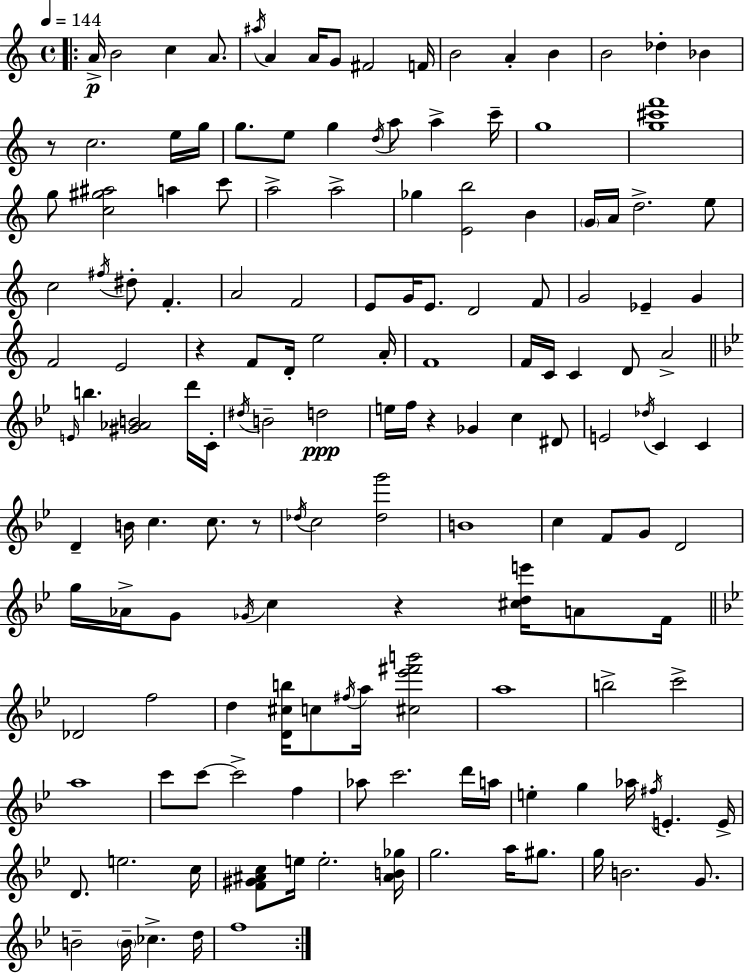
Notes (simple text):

A4/s B4/h C5/q A4/e. {A#5/s} A4/q A4/s G4/e F#4/h F4/s B4/h A4/q B4/q B4/h Db5/q Bb4/q R/e C5/h. E5/s G5/s G5/e. E5/e G5/q {D5/s} A5/e A5/q C6/s G5/w [G5,C#6,F6]/w G5/e [C5,G#5,A#5]/h A5/q C6/e A5/h A5/h Gb5/q [E4,B5]/h B4/q G4/s A4/s D5/h. E5/e C5/h {F#5/s} D#5/e F4/q. A4/h F4/h E4/e G4/s E4/e. D4/h F4/e G4/h Eb4/q G4/q F4/h E4/h R/q F4/e D4/s E5/h A4/s F4/w F4/s C4/s C4/q D4/e A4/h {E4/s} B5/q. [G#4,Ab4,B4]/h D6/s C4/s {D#5/s} B4/h D5/h E5/s F5/s R/q Gb4/q C5/q D#4/e E4/h {Db5/s} C4/q C4/q D4/q B4/s C5/q. C5/e. R/e {Db5/s} C5/h [Db5,G6]/h B4/w C5/q F4/e G4/e D4/h G5/s Ab4/s G4/e {Gb4/s} C5/q R/q [C#5,D5,E6]/s A4/e F4/s Db4/h F5/h D5/q [D4,C#5,B5]/s C5/e {F#5/s} A5/s [C#5,Eb6,F#6,B6]/h A5/w B5/h C6/h A5/w C6/e C6/e C6/h F5/q Ab5/e C6/h. D6/s A5/s E5/q G5/q Ab5/s {F#5/s} E4/q. E4/s D4/e. E5/h. C5/s [F4,G#4,A#4,C5]/e E5/s E5/h. [A#4,B4,Gb5]/s G5/h. A5/s G#5/e. G5/s B4/h. G4/e. B4/h B4/s Cb5/q. D5/s F5/w